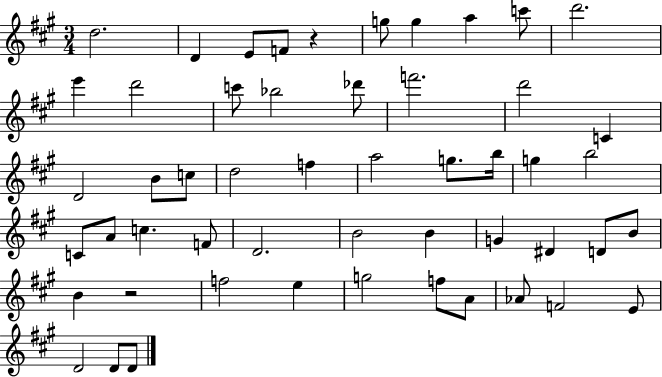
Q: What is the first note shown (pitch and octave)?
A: D5